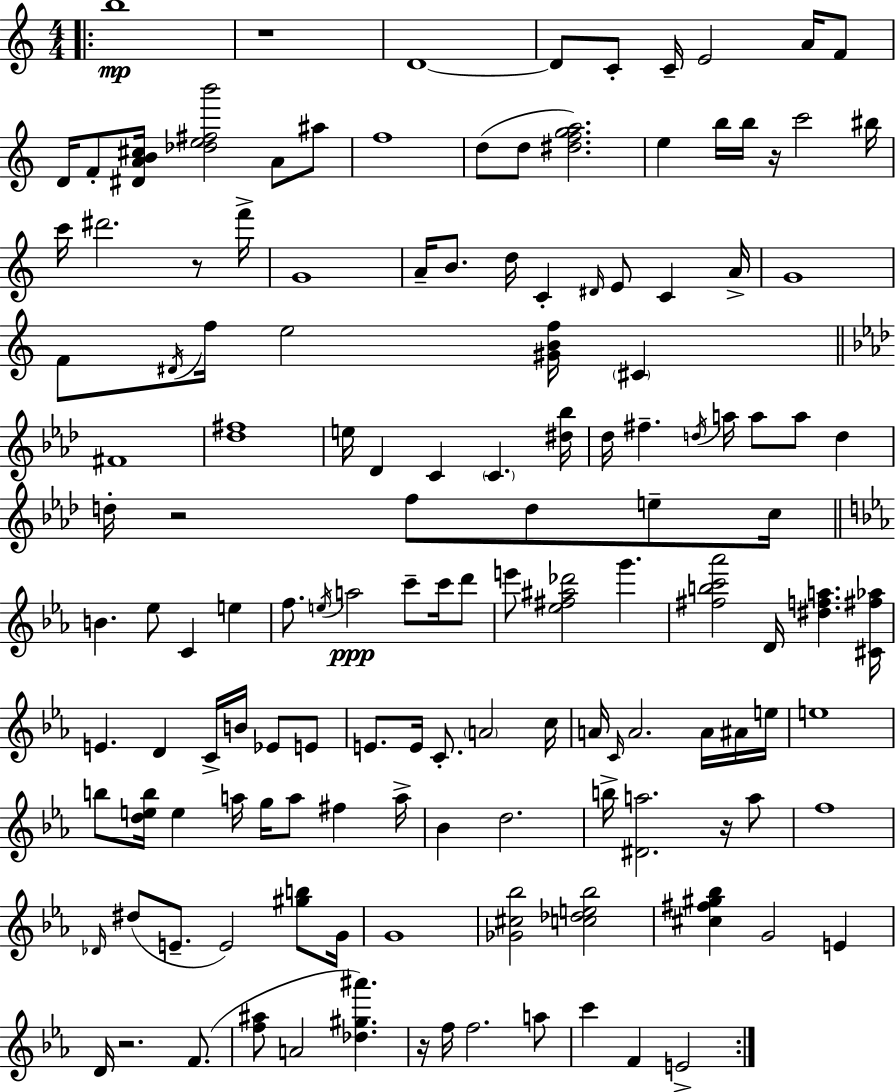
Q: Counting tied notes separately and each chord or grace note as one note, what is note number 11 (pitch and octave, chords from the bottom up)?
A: [D#4,A4,B4,C#5]